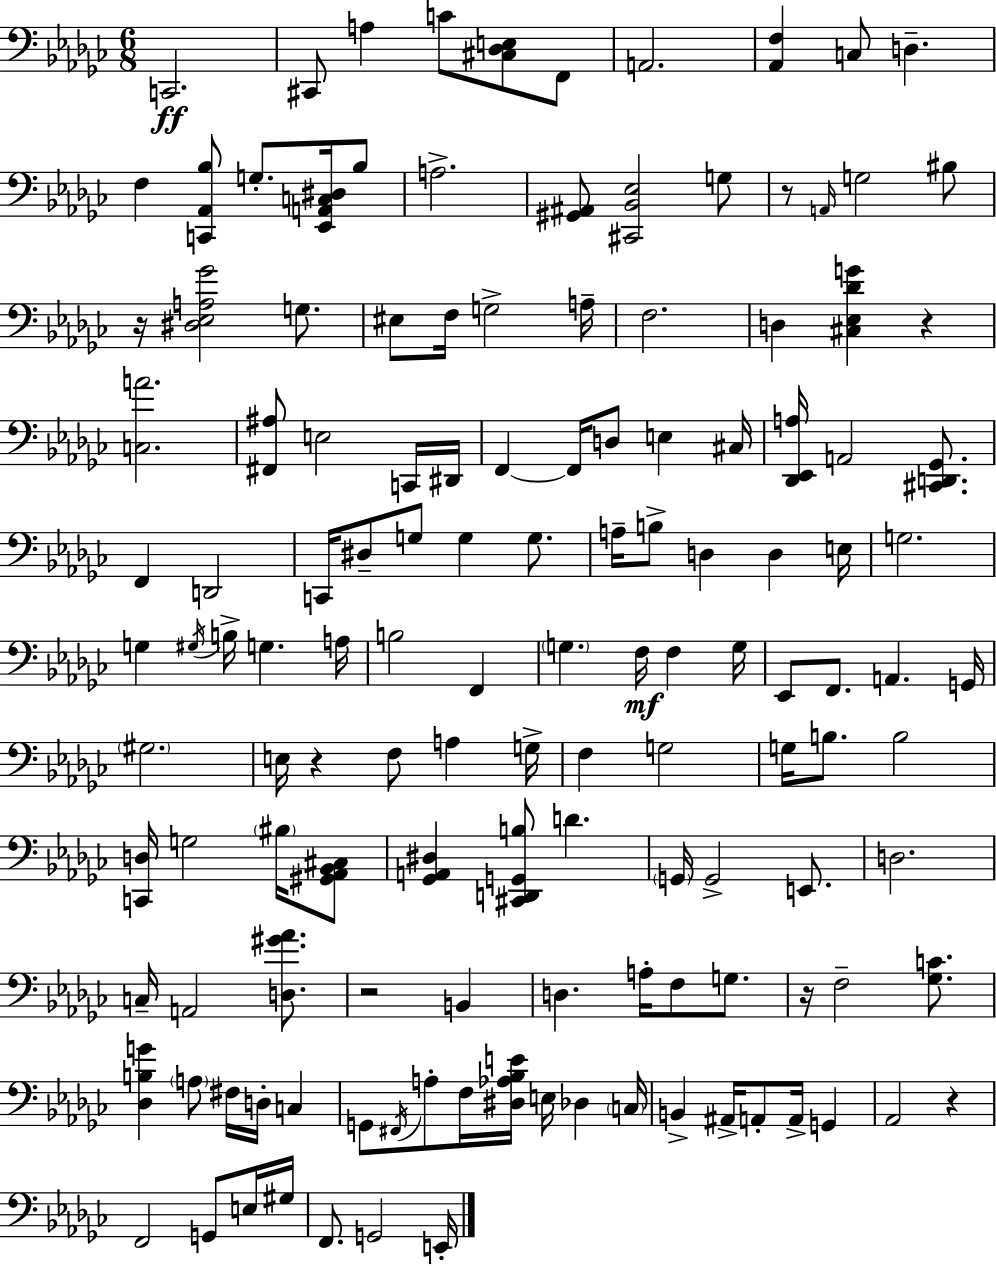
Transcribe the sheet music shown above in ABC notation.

X:1
T:
M:6/8
L:1/8
K:Ebm clef=bass
!ff!=C,,6 | ^C,, =A,2 =C [^C,D,=E,] F,, | =A,,6 | [A,,F,]2 =C, !tenuto!=D,3 |
F,2 [=C,,A,,B,] .=G,3/2 [E,,=A,,=C,^D,]/2 B, | !accent!=A,6 | [^G,,^A,,] [^C,,B,,E,]4 =G, | z {=A,,/2} =G,4 ^B, |
z/2 [^D,E,=A,G]4 =G,3/2 | ^E, F,/2 !accent!=G,4 !tenuto!=A,/2 | F,6 | =D,2 [^C,E,_D=G]2 z2 |
[=C,=A]6 | [^F,,^A,] =E,4 =C,,/2 ^D,,/2 | F,,2- F,,/2 =D, =E,2 ^C,/2 | [D,,E,,=A,]/2 =A,,4 [^C,,=D,,G,,]3/2 |
F,,2 =D,,4 | =C,,/2 !tenuto!^D, =G, =G,2 =G,3/2 | !tenuto!=A,/2 !accent!=B, =D,2 =D,2 =E,/2 | =G,6 |
=G,2 {/^G,/2} !accent!=B,/2 =G,3 =A,/2 | =B,4 F,,2 | =G,3 !mf!F,/2 F,2 =G,/2 | E,, F,,3/2 =A,,3 =G,,/2 |
^G,6 | =E,/2 z2 F, =A,2 !accent!=G,/2 | F,2 =G,4 | =G,/2 =B,3/2 =B,4 |
[=C,,=D,]/2 =G,4 ^B,/2 [^G,,A,,_B,,^C,] | [G,,=A,,^D,]2 [^C,,=D,,=G,,=B,] =D3 | =G,,/2 !accent!=G,,4 =E,,3/2 | =D,6 |
!tenuto!=C,/2 =A,,4 [=D,^G_A]3/2 | z4 =B,,2 | =D,3 .=A,/2 F, =G,3/2 | z/2 !tenuto!F,4 [G,=C]3/2 |
[D,=B,=G]2 =A, ^F,/2 .=D,/2 =C,2 | =G,, {/^F,,/2} .=A, =F,/2 [^D,_A,B,=E]/2 =E,/2 _D,2 =C,/2 | !accent!=B,,2 !accent!^A,,/2 .=A,, !accent!=A,,/2 =G,,2 | A,,4 z2 |
F,,4 =G,, =E,/2 ^G,/2 | F,,3/2 =G,,4 .=E,,/2 |]